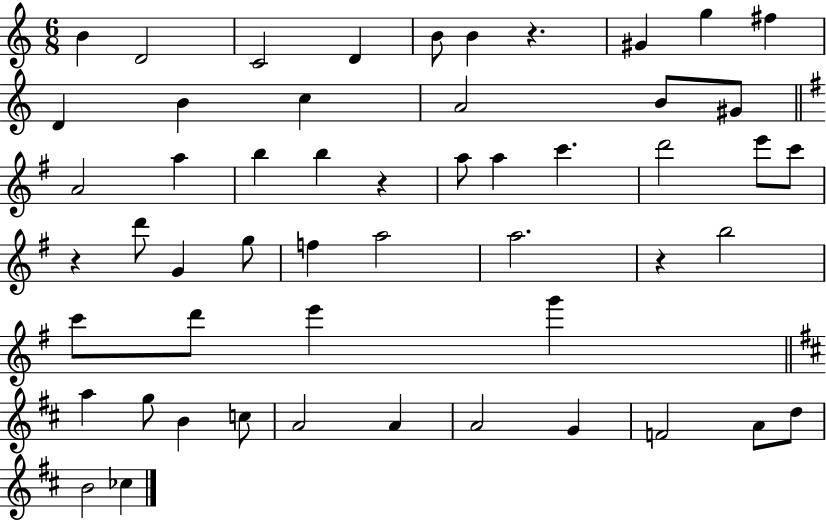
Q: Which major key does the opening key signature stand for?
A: C major